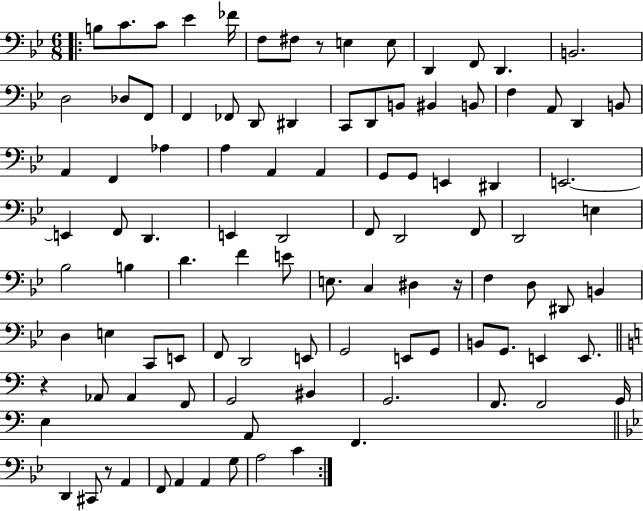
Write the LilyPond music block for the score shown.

{
  \clef bass
  \numericTimeSignature
  \time 6/8
  \key bes \major
  \repeat volta 2 { \bar ".|:" b8 c'8. c'8 ees'4 fes'16 | f8 fis8 r8 e4 e8 | d,4 f,8 d,4. | b,2. | \break d2 des8 f,8 | f,4 fes,8 d,8 dis,4 | c,8 d,8 b,8 bis,4 b,8 | f4 a,8 d,4 b,8 | \break a,4 f,4 aes4 | a4 a,4 a,4 | g,8 g,8 e,4 dis,4 | e,2.~ | \break e,4 f,8 d,4. | e,4 d,2 | f,8 d,2 f,8 | d,2 e4 | \break bes2 b4 | d'4. f'4 e'8 | e8. c4 dis4 r16 | f4 d8 dis,8 b,4 | \break d4 e4 c,8 e,8 | f,8 d,2 e,8 | g,2 e,8 g,8 | b,8 g,8. e,4 e,8. | \break \bar "||" \break \key c \major r4 aes,8 aes,4 f,8 | g,2 bis,4 | g,2. | f,8. f,2 g,16 | \break e4 a,8 f,4. | \bar "||" \break \key bes \major d,4 cis,8 r8 a,4 | f,8 a,4 a,4 g8 | a2 c'4 | }
}